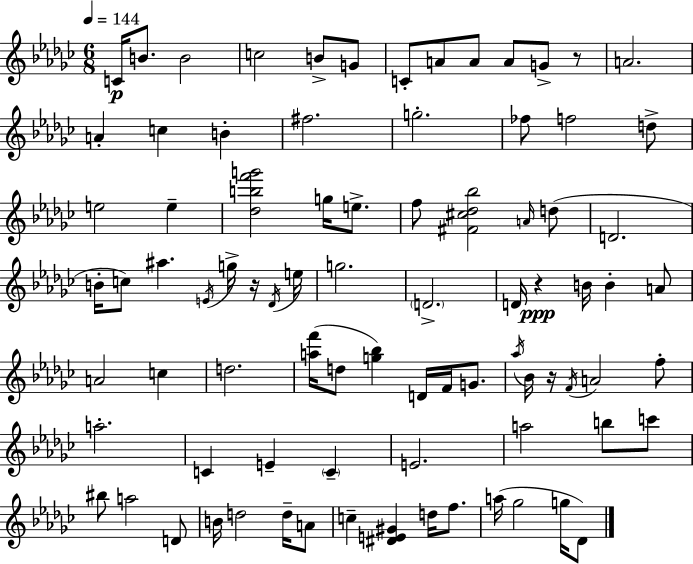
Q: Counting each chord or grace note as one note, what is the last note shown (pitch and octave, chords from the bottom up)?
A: Db4